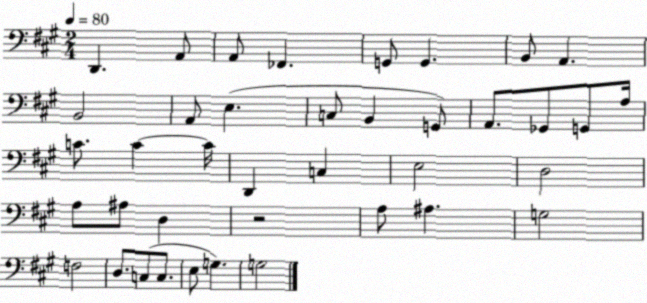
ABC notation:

X:1
T:
M:2/4
L:1/8
Q:1/4=80
K:A clef=bass
D,,3 A,, | A,, _F,,3 | =G,, =G,,3 | B,, A,,3 |
B,,4 | A,, (E,3 | =C, B,,2 =G,,) | A,,3/2 _G,, =G,, A,/2 |
=C3/2 =C2- =C/2 | D,,2 =C,2 | E,4 | D,4 |
A, ^A, D,2 | z4 | A, ^A,3 | =G,4 |
=F,4 | D,3/2 (=C, =C,3/2 | E, =G,3) | =G,4 |]